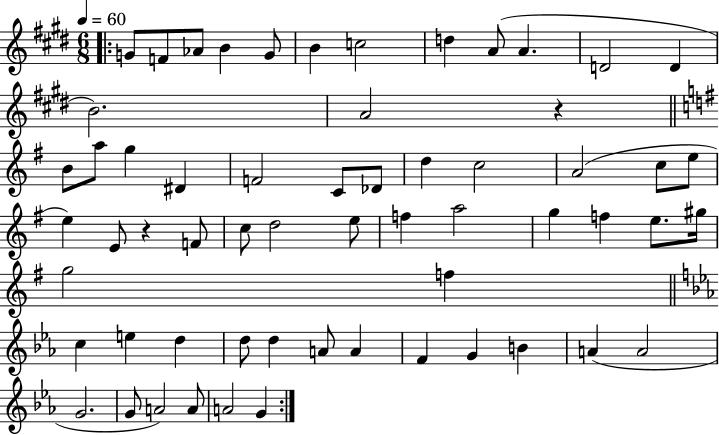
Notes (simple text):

G4/e F4/e Ab4/e B4/q G4/e B4/q C5/h D5/q A4/e A4/q. D4/h D4/q B4/h. A4/h R/q B4/e A5/e G5/q D#4/q F4/h C4/e Db4/e D5/q C5/h A4/h C5/e E5/e E5/q E4/e R/q F4/e C5/e D5/h E5/e F5/q A5/h G5/q F5/q E5/e. G#5/s G5/h F5/q C5/q E5/q D5/q D5/e D5/q A4/e A4/q F4/q G4/q B4/q A4/q A4/h G4/h. G4/e A4/h A4/e A4/h G4/q